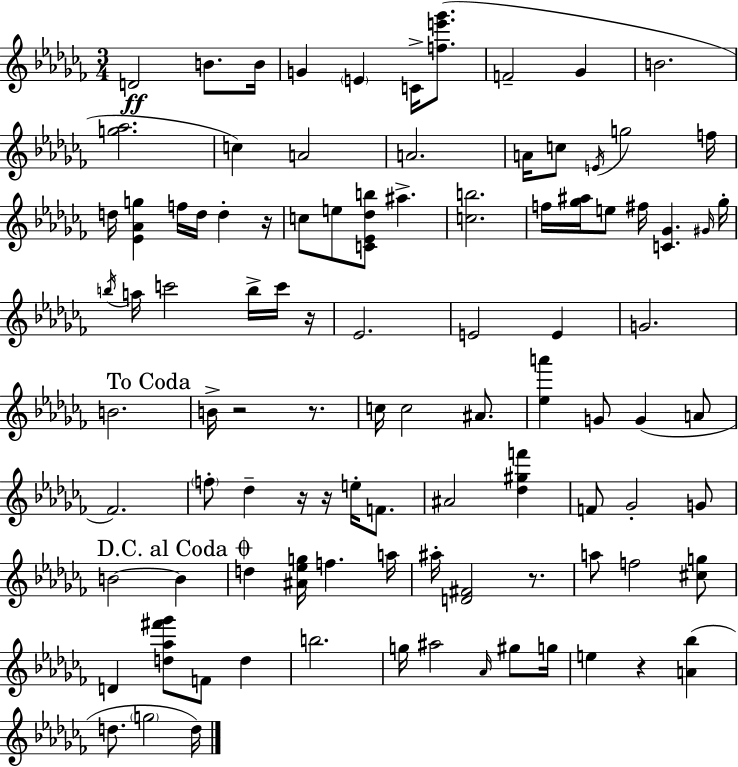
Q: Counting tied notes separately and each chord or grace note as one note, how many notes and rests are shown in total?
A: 98